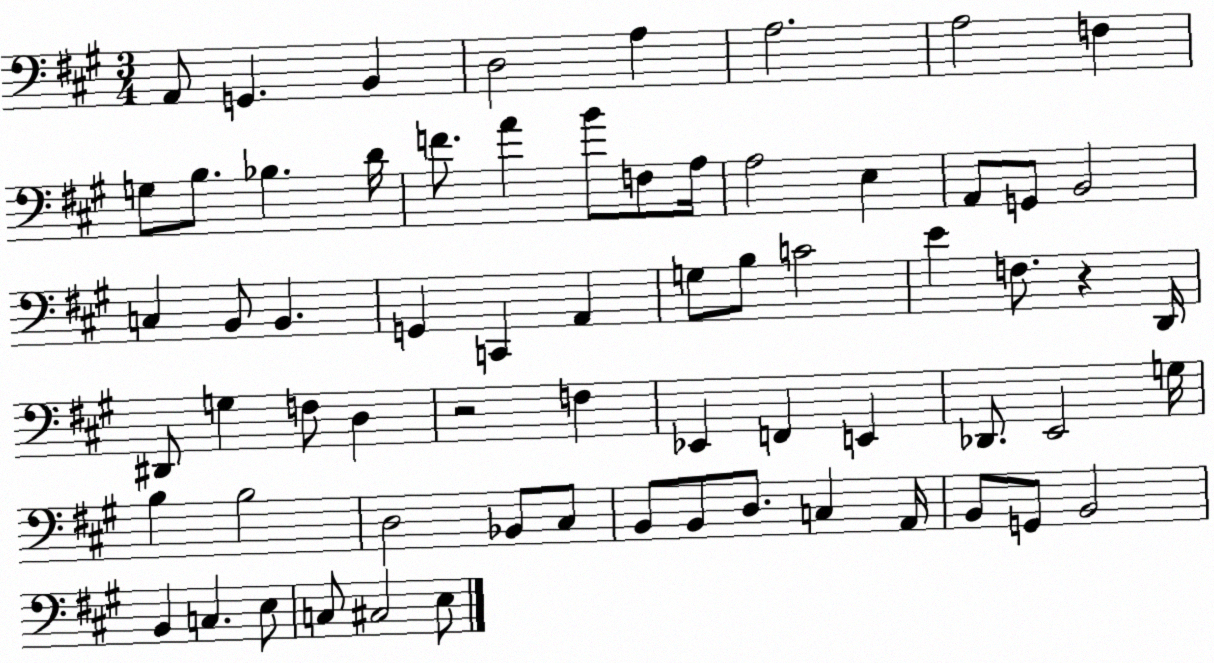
X:1
T:
M:3/4
L:1/8
K:A clef=bass
A,, =G,,3 B,,2 | D,4 A,2 | A,6 | A,4 =F,2 |
=G, B,3/2 _B,3 D/2 | =F3/2 A2 B =F, A,/2 | A,4 E,2 | A,, =G,, B,,4 |
=C,2 B,, B,,3 | =G,,2 =C,,2 A,,2 | =G, B, =C4 | E2 =F,3/2 z2 D,,/2 |
^D,, =G,2 =F, =D,2 | z4 =F,2 | _E,,2 =F,,2 =E,,2 | _D,,3/2 E,,4 =G,/2 |
B,2 B,4 | D,4 _B,, C, | B,, B,, D,3/2 =C,2 A,,/2 | B,, =G,, B,,4 |
B,,2 =C,3 E, | =C, ^C,4 E, |]